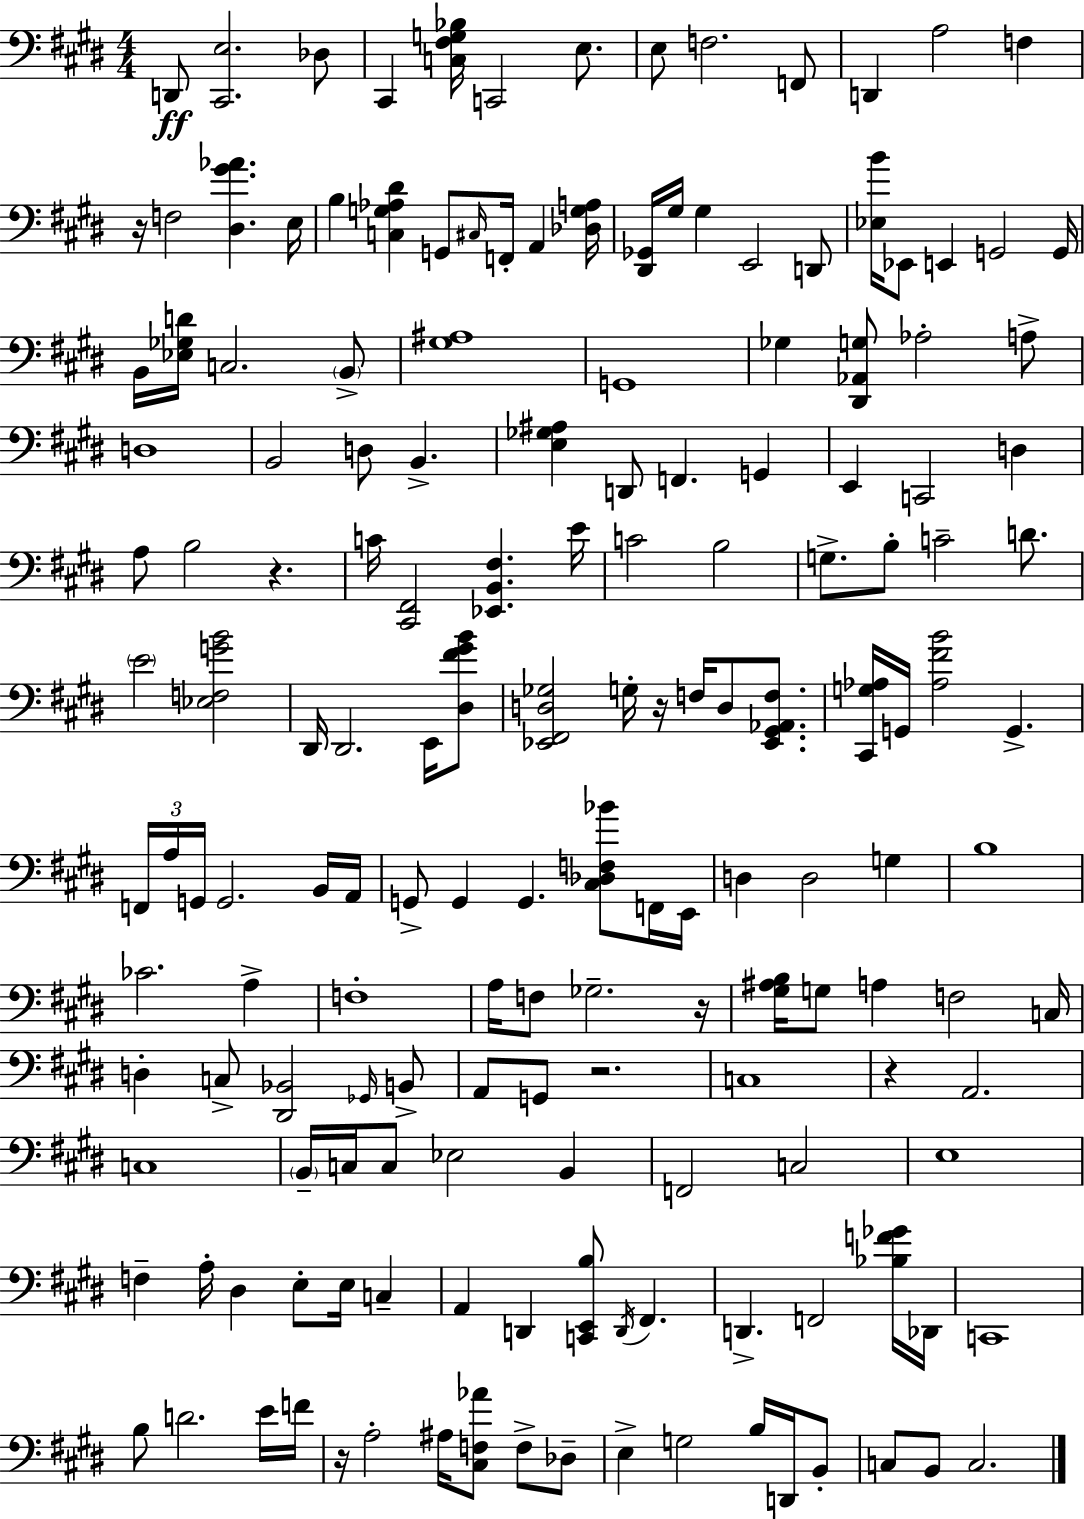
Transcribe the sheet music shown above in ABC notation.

X:1
T:
M:4/4
L:1/8
K:E clef=bass
!ff!=D,, [C,,E,]6 _D, | C,,2 [=C,F,=G,_B,]/2 =C,,4 E,3/2 | E, =F,6 =F,, | =D,,2 A,4 =F,2 |
z/2 =F,4 [D,G_A]3 E,/2 | B,2 [=C,=G,_A,D]2 =G,, {^C,/2} .=F,,/2 =A,,2 [_D,=G,=A,]/2 | [D,,_G,,]/2 ^G,/2 ^G,2 E,,4 =D,, | [_E,B]/2 _E,, =E,,2 =G,,4 =G,,/2 |
B,,/2 [_E,_G,=D]/2 =C,6 !accent!B,, | [G,^A,]8 | =G,,8 | _G,2 [D,,_A,,=G,] ._A,4 !accent!=A, |
=D,8 | B,,4 =D, !accent!B,,3 | [E,_G,^A,]2 =D,, =F,,3 =G,,2 | E,,2 =C,,4 =D,2 |
A, B,4 z3 | =C/2 [^C,,F,,]4 [_E,,B,,F,]3 =E/2 | =C4 B,4 | !accent!=G,3/2 .B, !tenuto!=C4 =D3/2 |
E4 [_E,=F,=GB]4 | D,,/2 D,,6 E,,/2 [D,FGB] | [_E,,F,,=D,_G,]4 .=G,/2 z/2 =F,/2 =D, [_E,,^G,,_A,,=F,]3/2 | [C,,=G,_A,]/2 =G,,/2 [_A,FB]4 !accent!=G,,3 |
(3=F,,/2 A,/2 =G,,/2 =G,,6 B,,/2 A,,/2 | !accent!=G,, =G,,2 =G,,3 [C,_D,=F,_B] =F,,/2 E,,/2 | =D,2 =D,4 =G,2 | B,8 |
_C6 !accent!A,2 | .=F,8 | A,/2 =F, !tenuto!_G,6 z/2 | [G,^A,B,]/2 =G, =A,2 =F,4 =C,/2 |
.=D,2 !accent!=C, [^D,,_B,,]4 {_G,,/2} !accent!=B,, | A,, =G,, z6 | =C,8 | z2 A,,6 |
=C,8 | !tenuto!B,,/2 =C,/2 =C, _E,4 B,,2 | =F,,4 =C,4 | E,8 |
!tenuto!=F,2 .A,/2 D,2 .E, E,/2 !tenuto!=C,2 | A,,2 =D,,2 [=C,,E,,B,] {/=D,,/2} F,,3 | !accent!=D,,3 =F,,4 [_B,=F_G]/2 _D,,/2 | =C,,8 |
B, =D6 E/2 =F/2 | z/2 .A,4 ^A,/2 [C,=F,_A] !accent!=F, !tenuto!_D, | !accent!E,2 =G,4 B,/2 =D,,/2 .B,, | =C, B,, =C,6 |]